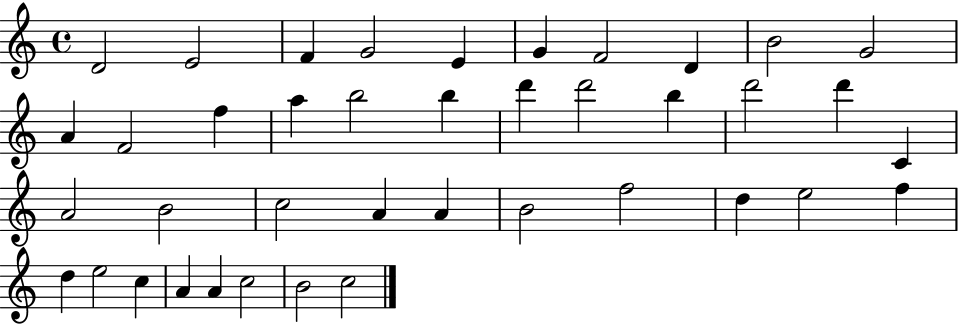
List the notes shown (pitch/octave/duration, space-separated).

D4/h E4/h F4/q G4/h E4/q G4/q F4/h D4/q B4/h G4/h A4/q F4/h F5/q A5/q B5/h B5/q D6/q D6/h B5/q D6/h D6/q C4/q A4/h B4/h C5/h A4/q A4/q B4/h F5/h D5/q E5/h F5/q D5/q E5/h C5/q A4/q A4/q C5/h B4/h C5/h